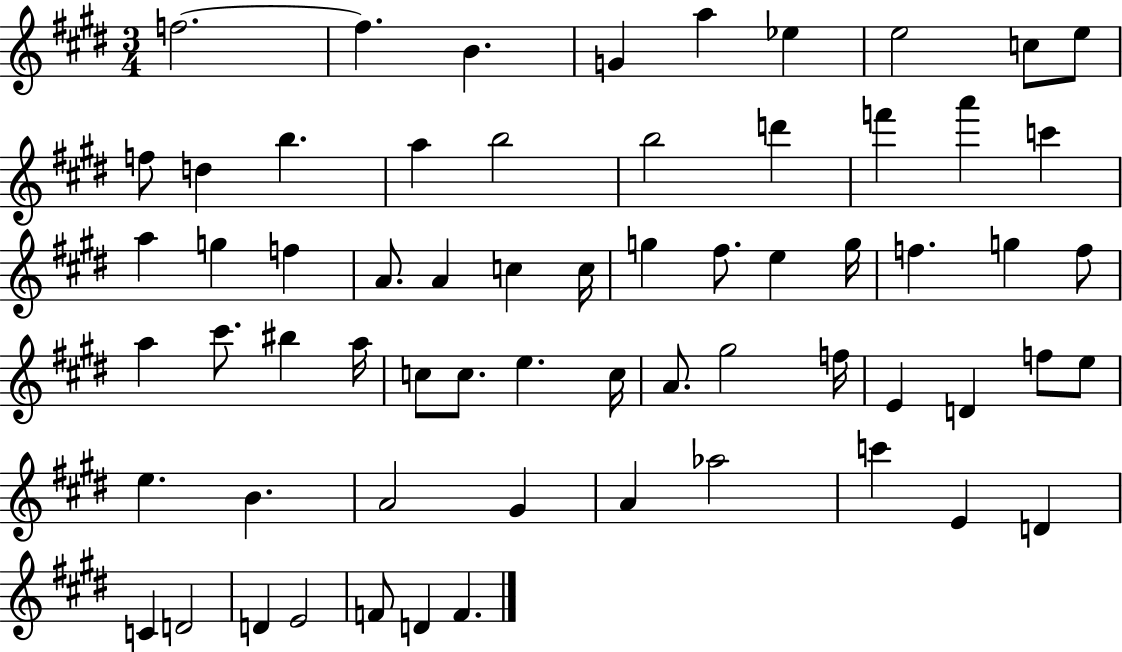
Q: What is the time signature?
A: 3/4